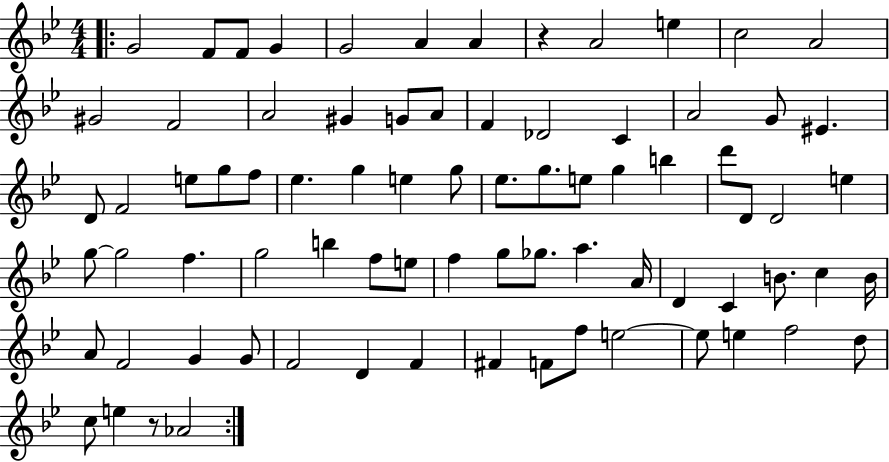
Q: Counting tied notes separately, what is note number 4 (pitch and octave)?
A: G4